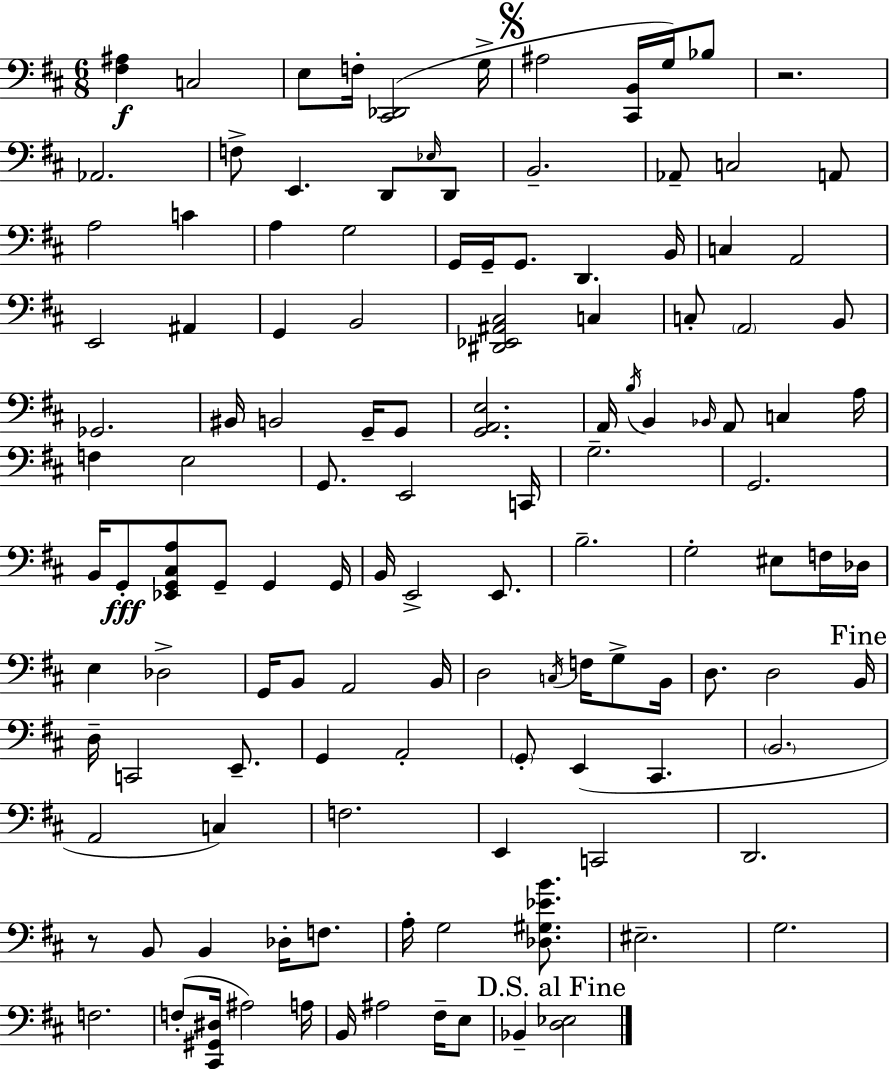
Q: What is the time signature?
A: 6/8